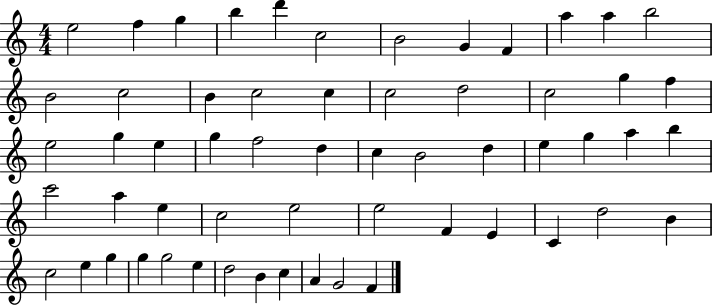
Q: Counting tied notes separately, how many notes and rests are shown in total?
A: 58